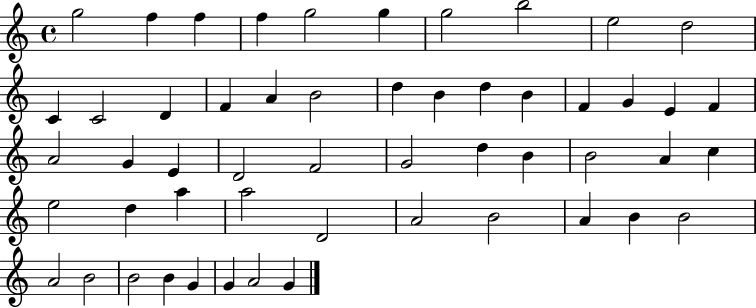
G5/h F5/q F5/q F5/q G5/h G5/q G5/h B5/h E5/h D5/h C4/q C4/h D4/q F4/q A4/q B4/h D5/q B4/q D5/q B4/q F4/q G4/q E4/q F4/q A4/h G4/q E4/q D4/h F4/h G4/h D5/q B4/q B4/h A4/q C5/q E5/h D5/q A5/q A5/h D4/h A4/h B4/h A4/q B4/q B4/h A4/h B4/h B4/h B4/q G4/q G4/q A4/h G4/q